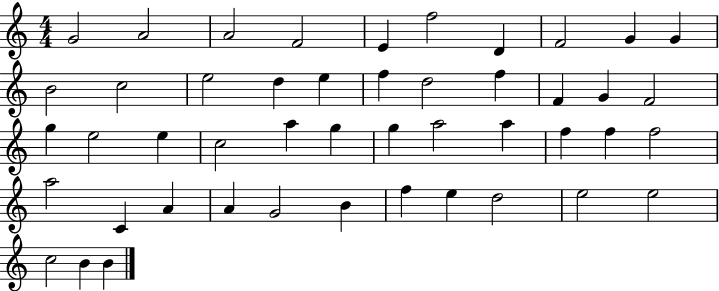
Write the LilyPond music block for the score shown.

{
  \clef treble
  \numericTimeSignature
  \time 4/4
  \key c \major
  g'2 a'2 | a'2 f'2 | e'4 f''2 d'4 | f'2 g'4 g'4 | \break b'2 c''2 | e''2 d''4 e''4 | f''4 d''2 f''4 | f'4 g'4 f'2 | \break g''4 e''2 e''4 | c''2 a''4 g''4 | g''4 a''2 a''4 | f''4 f''4 f''2 | \break a''2 c'4 a'4 | a'4 g'2 b'4 | f''4 e''4 d''2 | e''2 e''2 | \break c''2 b'4 b'4 | \bar "|."
}